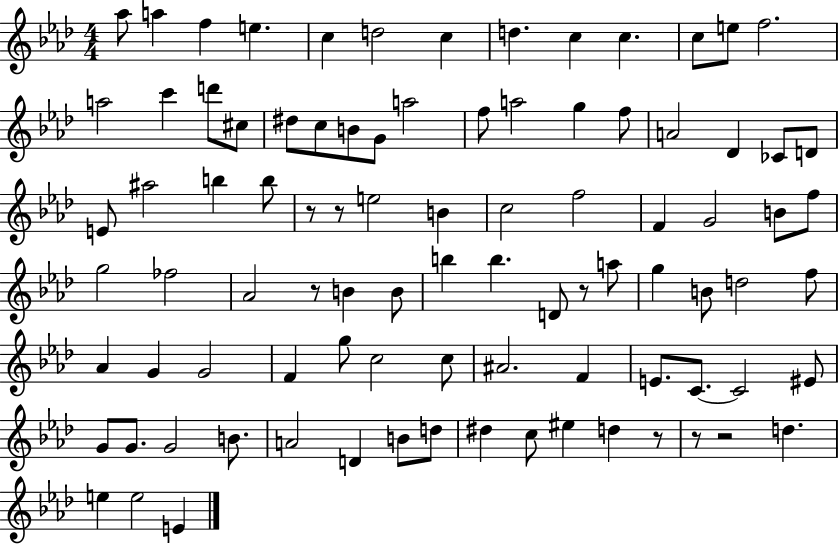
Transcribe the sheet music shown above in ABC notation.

X:1
T:
M:4/4
L:1/8
K:Ab
a =a2 f2 =e3 | c2 =d4 c2 | =d3 c2 c3 | c =e f6 |
=a4 c'2 =d' ^c | ^d c =B G =a4 | f =a4 g2 f | =A4 D2 _C =D |
=E ^a4 =b2 =b | z z =e4 =B2 | c4 f4 | F2 G4 =B f |
g4 _f4 | A4 z =B2 =B | =b2 =b3 =D z =a | g2 =B =d4 f |
A2 G2 G4 | F2 g c4 c | ^A6 F2 | =E3/2 C3/2- C4 ^E |
G G3/2 G4 =B3/2 | =A4 =D2 =B =d | ^d2 c ^e2 =d2 z | z z4 =d3 |
=e2 =e4 =E2 |]